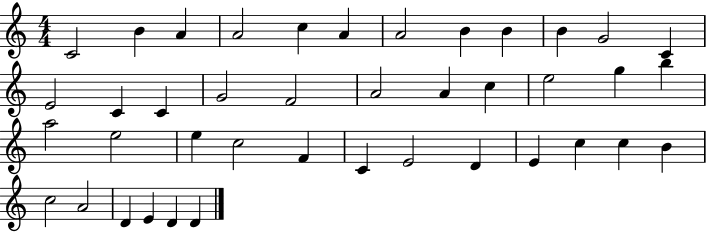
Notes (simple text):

C4/h B4/q A4/q A4/h C5/q A4/q A4/h B4/q B4/q B4/q G4/h C4/q E4/h C4/q C4/q G4/h F4/h A4/h A4/q C5/q E5/h G5/q B5/q A5/h E5/h E5/q C5/h F4/q C4/q E4/h D4/q E4/q C5/q C5/q B4/q C5/h A4/h D4/q E4/q D4/q D4/q